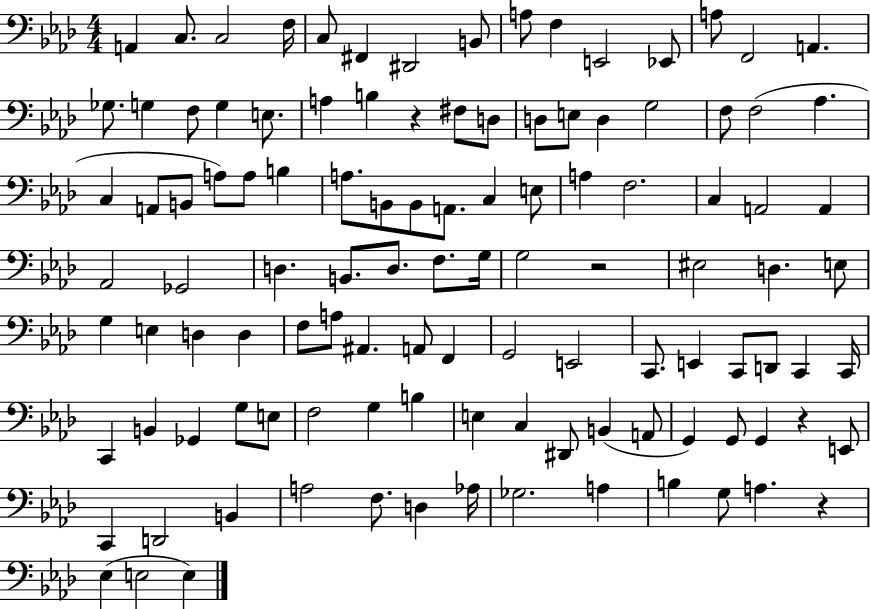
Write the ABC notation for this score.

X:1
T:
M:4/4
L:1/8
K:Ab clef=bass
=A,,2 C,3/2 C,4 F,/2 | C, ^F,,2 ^D,,4 =B,, | =A, F,2 =E,,4 _E,, | =A, F,,4 =A,,3 |
_G,3/2 =G,2 F, =G,2 =E,3/2 | =A,2 =B,2 z2 ^F, =D, | =D, =E, =D,2 G,4 | F, (F,4 A,3 |
C,2 =A,, =B,, =A,) =A, =B,2 | =A,3/2 =B,, =B,, =A,,3/2 C,2 =E, | =A,2 F,6 | C,2 =A,,4 =A,,2 |
A,,4 _G,,4 | =D,3 =B,,3/2 =D,3/2 F,3/2 G,/2 | G,4 z4 | ^E,4 =D,3 =E, |
G,2 =E,2 =D,2 =D,2 | F, =A, ^A,,3 =A,, F,,2 | G,,4 =E,,4 | C,,3/2 =E,,2 C,, =D,, C,,2 C,,/2 |
C,,2 =B,,2 _G,,2 =G, =E, | F,4 G,2 =B,2 | =E,2 C,2 ^D,, (=B,,2 =A,, | G,,2) G,, G,,2 z2 =E,, |
C,,2 =D,,4 =B,,2 | =A,4 F,3/2 =D,2 _A,/2 | _G,6 =A,2 | =B,2 G, =A,3 z2 |
(E,2 =E,4 =E,2) |]